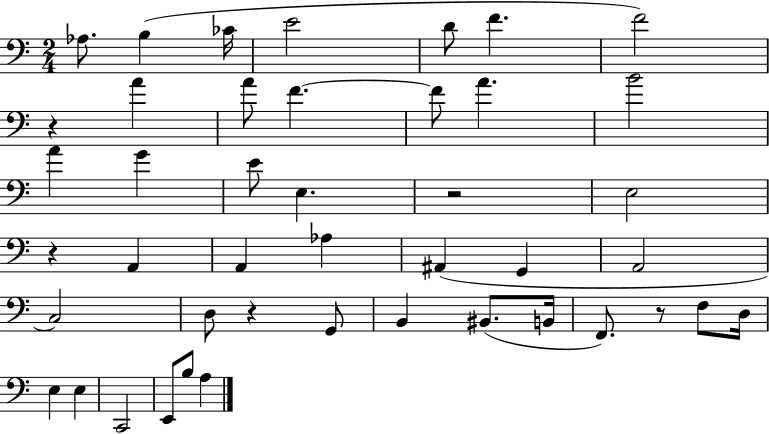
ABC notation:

X:1
T:
M:2/4
L:1/8
K:C clef=bass
_A,3/2 (B,2 _C/2 | E4 | D F3 | F4) |
z2 A2 | A F3- | F A3 | B4 |
A2 G2 | E E,3 | z4 | E,4 |
z2 A,,2 | A,,2 _A,2 | (^A,,2 G,,2 | A,,4 |
C,4) | D, z2 G,, | B,,2 (^B,,3/2 =B,,/2 | F,,3/2) z F, D,/2 |
E,2 E,2 | C,,4 | E,, B, A,2 |]